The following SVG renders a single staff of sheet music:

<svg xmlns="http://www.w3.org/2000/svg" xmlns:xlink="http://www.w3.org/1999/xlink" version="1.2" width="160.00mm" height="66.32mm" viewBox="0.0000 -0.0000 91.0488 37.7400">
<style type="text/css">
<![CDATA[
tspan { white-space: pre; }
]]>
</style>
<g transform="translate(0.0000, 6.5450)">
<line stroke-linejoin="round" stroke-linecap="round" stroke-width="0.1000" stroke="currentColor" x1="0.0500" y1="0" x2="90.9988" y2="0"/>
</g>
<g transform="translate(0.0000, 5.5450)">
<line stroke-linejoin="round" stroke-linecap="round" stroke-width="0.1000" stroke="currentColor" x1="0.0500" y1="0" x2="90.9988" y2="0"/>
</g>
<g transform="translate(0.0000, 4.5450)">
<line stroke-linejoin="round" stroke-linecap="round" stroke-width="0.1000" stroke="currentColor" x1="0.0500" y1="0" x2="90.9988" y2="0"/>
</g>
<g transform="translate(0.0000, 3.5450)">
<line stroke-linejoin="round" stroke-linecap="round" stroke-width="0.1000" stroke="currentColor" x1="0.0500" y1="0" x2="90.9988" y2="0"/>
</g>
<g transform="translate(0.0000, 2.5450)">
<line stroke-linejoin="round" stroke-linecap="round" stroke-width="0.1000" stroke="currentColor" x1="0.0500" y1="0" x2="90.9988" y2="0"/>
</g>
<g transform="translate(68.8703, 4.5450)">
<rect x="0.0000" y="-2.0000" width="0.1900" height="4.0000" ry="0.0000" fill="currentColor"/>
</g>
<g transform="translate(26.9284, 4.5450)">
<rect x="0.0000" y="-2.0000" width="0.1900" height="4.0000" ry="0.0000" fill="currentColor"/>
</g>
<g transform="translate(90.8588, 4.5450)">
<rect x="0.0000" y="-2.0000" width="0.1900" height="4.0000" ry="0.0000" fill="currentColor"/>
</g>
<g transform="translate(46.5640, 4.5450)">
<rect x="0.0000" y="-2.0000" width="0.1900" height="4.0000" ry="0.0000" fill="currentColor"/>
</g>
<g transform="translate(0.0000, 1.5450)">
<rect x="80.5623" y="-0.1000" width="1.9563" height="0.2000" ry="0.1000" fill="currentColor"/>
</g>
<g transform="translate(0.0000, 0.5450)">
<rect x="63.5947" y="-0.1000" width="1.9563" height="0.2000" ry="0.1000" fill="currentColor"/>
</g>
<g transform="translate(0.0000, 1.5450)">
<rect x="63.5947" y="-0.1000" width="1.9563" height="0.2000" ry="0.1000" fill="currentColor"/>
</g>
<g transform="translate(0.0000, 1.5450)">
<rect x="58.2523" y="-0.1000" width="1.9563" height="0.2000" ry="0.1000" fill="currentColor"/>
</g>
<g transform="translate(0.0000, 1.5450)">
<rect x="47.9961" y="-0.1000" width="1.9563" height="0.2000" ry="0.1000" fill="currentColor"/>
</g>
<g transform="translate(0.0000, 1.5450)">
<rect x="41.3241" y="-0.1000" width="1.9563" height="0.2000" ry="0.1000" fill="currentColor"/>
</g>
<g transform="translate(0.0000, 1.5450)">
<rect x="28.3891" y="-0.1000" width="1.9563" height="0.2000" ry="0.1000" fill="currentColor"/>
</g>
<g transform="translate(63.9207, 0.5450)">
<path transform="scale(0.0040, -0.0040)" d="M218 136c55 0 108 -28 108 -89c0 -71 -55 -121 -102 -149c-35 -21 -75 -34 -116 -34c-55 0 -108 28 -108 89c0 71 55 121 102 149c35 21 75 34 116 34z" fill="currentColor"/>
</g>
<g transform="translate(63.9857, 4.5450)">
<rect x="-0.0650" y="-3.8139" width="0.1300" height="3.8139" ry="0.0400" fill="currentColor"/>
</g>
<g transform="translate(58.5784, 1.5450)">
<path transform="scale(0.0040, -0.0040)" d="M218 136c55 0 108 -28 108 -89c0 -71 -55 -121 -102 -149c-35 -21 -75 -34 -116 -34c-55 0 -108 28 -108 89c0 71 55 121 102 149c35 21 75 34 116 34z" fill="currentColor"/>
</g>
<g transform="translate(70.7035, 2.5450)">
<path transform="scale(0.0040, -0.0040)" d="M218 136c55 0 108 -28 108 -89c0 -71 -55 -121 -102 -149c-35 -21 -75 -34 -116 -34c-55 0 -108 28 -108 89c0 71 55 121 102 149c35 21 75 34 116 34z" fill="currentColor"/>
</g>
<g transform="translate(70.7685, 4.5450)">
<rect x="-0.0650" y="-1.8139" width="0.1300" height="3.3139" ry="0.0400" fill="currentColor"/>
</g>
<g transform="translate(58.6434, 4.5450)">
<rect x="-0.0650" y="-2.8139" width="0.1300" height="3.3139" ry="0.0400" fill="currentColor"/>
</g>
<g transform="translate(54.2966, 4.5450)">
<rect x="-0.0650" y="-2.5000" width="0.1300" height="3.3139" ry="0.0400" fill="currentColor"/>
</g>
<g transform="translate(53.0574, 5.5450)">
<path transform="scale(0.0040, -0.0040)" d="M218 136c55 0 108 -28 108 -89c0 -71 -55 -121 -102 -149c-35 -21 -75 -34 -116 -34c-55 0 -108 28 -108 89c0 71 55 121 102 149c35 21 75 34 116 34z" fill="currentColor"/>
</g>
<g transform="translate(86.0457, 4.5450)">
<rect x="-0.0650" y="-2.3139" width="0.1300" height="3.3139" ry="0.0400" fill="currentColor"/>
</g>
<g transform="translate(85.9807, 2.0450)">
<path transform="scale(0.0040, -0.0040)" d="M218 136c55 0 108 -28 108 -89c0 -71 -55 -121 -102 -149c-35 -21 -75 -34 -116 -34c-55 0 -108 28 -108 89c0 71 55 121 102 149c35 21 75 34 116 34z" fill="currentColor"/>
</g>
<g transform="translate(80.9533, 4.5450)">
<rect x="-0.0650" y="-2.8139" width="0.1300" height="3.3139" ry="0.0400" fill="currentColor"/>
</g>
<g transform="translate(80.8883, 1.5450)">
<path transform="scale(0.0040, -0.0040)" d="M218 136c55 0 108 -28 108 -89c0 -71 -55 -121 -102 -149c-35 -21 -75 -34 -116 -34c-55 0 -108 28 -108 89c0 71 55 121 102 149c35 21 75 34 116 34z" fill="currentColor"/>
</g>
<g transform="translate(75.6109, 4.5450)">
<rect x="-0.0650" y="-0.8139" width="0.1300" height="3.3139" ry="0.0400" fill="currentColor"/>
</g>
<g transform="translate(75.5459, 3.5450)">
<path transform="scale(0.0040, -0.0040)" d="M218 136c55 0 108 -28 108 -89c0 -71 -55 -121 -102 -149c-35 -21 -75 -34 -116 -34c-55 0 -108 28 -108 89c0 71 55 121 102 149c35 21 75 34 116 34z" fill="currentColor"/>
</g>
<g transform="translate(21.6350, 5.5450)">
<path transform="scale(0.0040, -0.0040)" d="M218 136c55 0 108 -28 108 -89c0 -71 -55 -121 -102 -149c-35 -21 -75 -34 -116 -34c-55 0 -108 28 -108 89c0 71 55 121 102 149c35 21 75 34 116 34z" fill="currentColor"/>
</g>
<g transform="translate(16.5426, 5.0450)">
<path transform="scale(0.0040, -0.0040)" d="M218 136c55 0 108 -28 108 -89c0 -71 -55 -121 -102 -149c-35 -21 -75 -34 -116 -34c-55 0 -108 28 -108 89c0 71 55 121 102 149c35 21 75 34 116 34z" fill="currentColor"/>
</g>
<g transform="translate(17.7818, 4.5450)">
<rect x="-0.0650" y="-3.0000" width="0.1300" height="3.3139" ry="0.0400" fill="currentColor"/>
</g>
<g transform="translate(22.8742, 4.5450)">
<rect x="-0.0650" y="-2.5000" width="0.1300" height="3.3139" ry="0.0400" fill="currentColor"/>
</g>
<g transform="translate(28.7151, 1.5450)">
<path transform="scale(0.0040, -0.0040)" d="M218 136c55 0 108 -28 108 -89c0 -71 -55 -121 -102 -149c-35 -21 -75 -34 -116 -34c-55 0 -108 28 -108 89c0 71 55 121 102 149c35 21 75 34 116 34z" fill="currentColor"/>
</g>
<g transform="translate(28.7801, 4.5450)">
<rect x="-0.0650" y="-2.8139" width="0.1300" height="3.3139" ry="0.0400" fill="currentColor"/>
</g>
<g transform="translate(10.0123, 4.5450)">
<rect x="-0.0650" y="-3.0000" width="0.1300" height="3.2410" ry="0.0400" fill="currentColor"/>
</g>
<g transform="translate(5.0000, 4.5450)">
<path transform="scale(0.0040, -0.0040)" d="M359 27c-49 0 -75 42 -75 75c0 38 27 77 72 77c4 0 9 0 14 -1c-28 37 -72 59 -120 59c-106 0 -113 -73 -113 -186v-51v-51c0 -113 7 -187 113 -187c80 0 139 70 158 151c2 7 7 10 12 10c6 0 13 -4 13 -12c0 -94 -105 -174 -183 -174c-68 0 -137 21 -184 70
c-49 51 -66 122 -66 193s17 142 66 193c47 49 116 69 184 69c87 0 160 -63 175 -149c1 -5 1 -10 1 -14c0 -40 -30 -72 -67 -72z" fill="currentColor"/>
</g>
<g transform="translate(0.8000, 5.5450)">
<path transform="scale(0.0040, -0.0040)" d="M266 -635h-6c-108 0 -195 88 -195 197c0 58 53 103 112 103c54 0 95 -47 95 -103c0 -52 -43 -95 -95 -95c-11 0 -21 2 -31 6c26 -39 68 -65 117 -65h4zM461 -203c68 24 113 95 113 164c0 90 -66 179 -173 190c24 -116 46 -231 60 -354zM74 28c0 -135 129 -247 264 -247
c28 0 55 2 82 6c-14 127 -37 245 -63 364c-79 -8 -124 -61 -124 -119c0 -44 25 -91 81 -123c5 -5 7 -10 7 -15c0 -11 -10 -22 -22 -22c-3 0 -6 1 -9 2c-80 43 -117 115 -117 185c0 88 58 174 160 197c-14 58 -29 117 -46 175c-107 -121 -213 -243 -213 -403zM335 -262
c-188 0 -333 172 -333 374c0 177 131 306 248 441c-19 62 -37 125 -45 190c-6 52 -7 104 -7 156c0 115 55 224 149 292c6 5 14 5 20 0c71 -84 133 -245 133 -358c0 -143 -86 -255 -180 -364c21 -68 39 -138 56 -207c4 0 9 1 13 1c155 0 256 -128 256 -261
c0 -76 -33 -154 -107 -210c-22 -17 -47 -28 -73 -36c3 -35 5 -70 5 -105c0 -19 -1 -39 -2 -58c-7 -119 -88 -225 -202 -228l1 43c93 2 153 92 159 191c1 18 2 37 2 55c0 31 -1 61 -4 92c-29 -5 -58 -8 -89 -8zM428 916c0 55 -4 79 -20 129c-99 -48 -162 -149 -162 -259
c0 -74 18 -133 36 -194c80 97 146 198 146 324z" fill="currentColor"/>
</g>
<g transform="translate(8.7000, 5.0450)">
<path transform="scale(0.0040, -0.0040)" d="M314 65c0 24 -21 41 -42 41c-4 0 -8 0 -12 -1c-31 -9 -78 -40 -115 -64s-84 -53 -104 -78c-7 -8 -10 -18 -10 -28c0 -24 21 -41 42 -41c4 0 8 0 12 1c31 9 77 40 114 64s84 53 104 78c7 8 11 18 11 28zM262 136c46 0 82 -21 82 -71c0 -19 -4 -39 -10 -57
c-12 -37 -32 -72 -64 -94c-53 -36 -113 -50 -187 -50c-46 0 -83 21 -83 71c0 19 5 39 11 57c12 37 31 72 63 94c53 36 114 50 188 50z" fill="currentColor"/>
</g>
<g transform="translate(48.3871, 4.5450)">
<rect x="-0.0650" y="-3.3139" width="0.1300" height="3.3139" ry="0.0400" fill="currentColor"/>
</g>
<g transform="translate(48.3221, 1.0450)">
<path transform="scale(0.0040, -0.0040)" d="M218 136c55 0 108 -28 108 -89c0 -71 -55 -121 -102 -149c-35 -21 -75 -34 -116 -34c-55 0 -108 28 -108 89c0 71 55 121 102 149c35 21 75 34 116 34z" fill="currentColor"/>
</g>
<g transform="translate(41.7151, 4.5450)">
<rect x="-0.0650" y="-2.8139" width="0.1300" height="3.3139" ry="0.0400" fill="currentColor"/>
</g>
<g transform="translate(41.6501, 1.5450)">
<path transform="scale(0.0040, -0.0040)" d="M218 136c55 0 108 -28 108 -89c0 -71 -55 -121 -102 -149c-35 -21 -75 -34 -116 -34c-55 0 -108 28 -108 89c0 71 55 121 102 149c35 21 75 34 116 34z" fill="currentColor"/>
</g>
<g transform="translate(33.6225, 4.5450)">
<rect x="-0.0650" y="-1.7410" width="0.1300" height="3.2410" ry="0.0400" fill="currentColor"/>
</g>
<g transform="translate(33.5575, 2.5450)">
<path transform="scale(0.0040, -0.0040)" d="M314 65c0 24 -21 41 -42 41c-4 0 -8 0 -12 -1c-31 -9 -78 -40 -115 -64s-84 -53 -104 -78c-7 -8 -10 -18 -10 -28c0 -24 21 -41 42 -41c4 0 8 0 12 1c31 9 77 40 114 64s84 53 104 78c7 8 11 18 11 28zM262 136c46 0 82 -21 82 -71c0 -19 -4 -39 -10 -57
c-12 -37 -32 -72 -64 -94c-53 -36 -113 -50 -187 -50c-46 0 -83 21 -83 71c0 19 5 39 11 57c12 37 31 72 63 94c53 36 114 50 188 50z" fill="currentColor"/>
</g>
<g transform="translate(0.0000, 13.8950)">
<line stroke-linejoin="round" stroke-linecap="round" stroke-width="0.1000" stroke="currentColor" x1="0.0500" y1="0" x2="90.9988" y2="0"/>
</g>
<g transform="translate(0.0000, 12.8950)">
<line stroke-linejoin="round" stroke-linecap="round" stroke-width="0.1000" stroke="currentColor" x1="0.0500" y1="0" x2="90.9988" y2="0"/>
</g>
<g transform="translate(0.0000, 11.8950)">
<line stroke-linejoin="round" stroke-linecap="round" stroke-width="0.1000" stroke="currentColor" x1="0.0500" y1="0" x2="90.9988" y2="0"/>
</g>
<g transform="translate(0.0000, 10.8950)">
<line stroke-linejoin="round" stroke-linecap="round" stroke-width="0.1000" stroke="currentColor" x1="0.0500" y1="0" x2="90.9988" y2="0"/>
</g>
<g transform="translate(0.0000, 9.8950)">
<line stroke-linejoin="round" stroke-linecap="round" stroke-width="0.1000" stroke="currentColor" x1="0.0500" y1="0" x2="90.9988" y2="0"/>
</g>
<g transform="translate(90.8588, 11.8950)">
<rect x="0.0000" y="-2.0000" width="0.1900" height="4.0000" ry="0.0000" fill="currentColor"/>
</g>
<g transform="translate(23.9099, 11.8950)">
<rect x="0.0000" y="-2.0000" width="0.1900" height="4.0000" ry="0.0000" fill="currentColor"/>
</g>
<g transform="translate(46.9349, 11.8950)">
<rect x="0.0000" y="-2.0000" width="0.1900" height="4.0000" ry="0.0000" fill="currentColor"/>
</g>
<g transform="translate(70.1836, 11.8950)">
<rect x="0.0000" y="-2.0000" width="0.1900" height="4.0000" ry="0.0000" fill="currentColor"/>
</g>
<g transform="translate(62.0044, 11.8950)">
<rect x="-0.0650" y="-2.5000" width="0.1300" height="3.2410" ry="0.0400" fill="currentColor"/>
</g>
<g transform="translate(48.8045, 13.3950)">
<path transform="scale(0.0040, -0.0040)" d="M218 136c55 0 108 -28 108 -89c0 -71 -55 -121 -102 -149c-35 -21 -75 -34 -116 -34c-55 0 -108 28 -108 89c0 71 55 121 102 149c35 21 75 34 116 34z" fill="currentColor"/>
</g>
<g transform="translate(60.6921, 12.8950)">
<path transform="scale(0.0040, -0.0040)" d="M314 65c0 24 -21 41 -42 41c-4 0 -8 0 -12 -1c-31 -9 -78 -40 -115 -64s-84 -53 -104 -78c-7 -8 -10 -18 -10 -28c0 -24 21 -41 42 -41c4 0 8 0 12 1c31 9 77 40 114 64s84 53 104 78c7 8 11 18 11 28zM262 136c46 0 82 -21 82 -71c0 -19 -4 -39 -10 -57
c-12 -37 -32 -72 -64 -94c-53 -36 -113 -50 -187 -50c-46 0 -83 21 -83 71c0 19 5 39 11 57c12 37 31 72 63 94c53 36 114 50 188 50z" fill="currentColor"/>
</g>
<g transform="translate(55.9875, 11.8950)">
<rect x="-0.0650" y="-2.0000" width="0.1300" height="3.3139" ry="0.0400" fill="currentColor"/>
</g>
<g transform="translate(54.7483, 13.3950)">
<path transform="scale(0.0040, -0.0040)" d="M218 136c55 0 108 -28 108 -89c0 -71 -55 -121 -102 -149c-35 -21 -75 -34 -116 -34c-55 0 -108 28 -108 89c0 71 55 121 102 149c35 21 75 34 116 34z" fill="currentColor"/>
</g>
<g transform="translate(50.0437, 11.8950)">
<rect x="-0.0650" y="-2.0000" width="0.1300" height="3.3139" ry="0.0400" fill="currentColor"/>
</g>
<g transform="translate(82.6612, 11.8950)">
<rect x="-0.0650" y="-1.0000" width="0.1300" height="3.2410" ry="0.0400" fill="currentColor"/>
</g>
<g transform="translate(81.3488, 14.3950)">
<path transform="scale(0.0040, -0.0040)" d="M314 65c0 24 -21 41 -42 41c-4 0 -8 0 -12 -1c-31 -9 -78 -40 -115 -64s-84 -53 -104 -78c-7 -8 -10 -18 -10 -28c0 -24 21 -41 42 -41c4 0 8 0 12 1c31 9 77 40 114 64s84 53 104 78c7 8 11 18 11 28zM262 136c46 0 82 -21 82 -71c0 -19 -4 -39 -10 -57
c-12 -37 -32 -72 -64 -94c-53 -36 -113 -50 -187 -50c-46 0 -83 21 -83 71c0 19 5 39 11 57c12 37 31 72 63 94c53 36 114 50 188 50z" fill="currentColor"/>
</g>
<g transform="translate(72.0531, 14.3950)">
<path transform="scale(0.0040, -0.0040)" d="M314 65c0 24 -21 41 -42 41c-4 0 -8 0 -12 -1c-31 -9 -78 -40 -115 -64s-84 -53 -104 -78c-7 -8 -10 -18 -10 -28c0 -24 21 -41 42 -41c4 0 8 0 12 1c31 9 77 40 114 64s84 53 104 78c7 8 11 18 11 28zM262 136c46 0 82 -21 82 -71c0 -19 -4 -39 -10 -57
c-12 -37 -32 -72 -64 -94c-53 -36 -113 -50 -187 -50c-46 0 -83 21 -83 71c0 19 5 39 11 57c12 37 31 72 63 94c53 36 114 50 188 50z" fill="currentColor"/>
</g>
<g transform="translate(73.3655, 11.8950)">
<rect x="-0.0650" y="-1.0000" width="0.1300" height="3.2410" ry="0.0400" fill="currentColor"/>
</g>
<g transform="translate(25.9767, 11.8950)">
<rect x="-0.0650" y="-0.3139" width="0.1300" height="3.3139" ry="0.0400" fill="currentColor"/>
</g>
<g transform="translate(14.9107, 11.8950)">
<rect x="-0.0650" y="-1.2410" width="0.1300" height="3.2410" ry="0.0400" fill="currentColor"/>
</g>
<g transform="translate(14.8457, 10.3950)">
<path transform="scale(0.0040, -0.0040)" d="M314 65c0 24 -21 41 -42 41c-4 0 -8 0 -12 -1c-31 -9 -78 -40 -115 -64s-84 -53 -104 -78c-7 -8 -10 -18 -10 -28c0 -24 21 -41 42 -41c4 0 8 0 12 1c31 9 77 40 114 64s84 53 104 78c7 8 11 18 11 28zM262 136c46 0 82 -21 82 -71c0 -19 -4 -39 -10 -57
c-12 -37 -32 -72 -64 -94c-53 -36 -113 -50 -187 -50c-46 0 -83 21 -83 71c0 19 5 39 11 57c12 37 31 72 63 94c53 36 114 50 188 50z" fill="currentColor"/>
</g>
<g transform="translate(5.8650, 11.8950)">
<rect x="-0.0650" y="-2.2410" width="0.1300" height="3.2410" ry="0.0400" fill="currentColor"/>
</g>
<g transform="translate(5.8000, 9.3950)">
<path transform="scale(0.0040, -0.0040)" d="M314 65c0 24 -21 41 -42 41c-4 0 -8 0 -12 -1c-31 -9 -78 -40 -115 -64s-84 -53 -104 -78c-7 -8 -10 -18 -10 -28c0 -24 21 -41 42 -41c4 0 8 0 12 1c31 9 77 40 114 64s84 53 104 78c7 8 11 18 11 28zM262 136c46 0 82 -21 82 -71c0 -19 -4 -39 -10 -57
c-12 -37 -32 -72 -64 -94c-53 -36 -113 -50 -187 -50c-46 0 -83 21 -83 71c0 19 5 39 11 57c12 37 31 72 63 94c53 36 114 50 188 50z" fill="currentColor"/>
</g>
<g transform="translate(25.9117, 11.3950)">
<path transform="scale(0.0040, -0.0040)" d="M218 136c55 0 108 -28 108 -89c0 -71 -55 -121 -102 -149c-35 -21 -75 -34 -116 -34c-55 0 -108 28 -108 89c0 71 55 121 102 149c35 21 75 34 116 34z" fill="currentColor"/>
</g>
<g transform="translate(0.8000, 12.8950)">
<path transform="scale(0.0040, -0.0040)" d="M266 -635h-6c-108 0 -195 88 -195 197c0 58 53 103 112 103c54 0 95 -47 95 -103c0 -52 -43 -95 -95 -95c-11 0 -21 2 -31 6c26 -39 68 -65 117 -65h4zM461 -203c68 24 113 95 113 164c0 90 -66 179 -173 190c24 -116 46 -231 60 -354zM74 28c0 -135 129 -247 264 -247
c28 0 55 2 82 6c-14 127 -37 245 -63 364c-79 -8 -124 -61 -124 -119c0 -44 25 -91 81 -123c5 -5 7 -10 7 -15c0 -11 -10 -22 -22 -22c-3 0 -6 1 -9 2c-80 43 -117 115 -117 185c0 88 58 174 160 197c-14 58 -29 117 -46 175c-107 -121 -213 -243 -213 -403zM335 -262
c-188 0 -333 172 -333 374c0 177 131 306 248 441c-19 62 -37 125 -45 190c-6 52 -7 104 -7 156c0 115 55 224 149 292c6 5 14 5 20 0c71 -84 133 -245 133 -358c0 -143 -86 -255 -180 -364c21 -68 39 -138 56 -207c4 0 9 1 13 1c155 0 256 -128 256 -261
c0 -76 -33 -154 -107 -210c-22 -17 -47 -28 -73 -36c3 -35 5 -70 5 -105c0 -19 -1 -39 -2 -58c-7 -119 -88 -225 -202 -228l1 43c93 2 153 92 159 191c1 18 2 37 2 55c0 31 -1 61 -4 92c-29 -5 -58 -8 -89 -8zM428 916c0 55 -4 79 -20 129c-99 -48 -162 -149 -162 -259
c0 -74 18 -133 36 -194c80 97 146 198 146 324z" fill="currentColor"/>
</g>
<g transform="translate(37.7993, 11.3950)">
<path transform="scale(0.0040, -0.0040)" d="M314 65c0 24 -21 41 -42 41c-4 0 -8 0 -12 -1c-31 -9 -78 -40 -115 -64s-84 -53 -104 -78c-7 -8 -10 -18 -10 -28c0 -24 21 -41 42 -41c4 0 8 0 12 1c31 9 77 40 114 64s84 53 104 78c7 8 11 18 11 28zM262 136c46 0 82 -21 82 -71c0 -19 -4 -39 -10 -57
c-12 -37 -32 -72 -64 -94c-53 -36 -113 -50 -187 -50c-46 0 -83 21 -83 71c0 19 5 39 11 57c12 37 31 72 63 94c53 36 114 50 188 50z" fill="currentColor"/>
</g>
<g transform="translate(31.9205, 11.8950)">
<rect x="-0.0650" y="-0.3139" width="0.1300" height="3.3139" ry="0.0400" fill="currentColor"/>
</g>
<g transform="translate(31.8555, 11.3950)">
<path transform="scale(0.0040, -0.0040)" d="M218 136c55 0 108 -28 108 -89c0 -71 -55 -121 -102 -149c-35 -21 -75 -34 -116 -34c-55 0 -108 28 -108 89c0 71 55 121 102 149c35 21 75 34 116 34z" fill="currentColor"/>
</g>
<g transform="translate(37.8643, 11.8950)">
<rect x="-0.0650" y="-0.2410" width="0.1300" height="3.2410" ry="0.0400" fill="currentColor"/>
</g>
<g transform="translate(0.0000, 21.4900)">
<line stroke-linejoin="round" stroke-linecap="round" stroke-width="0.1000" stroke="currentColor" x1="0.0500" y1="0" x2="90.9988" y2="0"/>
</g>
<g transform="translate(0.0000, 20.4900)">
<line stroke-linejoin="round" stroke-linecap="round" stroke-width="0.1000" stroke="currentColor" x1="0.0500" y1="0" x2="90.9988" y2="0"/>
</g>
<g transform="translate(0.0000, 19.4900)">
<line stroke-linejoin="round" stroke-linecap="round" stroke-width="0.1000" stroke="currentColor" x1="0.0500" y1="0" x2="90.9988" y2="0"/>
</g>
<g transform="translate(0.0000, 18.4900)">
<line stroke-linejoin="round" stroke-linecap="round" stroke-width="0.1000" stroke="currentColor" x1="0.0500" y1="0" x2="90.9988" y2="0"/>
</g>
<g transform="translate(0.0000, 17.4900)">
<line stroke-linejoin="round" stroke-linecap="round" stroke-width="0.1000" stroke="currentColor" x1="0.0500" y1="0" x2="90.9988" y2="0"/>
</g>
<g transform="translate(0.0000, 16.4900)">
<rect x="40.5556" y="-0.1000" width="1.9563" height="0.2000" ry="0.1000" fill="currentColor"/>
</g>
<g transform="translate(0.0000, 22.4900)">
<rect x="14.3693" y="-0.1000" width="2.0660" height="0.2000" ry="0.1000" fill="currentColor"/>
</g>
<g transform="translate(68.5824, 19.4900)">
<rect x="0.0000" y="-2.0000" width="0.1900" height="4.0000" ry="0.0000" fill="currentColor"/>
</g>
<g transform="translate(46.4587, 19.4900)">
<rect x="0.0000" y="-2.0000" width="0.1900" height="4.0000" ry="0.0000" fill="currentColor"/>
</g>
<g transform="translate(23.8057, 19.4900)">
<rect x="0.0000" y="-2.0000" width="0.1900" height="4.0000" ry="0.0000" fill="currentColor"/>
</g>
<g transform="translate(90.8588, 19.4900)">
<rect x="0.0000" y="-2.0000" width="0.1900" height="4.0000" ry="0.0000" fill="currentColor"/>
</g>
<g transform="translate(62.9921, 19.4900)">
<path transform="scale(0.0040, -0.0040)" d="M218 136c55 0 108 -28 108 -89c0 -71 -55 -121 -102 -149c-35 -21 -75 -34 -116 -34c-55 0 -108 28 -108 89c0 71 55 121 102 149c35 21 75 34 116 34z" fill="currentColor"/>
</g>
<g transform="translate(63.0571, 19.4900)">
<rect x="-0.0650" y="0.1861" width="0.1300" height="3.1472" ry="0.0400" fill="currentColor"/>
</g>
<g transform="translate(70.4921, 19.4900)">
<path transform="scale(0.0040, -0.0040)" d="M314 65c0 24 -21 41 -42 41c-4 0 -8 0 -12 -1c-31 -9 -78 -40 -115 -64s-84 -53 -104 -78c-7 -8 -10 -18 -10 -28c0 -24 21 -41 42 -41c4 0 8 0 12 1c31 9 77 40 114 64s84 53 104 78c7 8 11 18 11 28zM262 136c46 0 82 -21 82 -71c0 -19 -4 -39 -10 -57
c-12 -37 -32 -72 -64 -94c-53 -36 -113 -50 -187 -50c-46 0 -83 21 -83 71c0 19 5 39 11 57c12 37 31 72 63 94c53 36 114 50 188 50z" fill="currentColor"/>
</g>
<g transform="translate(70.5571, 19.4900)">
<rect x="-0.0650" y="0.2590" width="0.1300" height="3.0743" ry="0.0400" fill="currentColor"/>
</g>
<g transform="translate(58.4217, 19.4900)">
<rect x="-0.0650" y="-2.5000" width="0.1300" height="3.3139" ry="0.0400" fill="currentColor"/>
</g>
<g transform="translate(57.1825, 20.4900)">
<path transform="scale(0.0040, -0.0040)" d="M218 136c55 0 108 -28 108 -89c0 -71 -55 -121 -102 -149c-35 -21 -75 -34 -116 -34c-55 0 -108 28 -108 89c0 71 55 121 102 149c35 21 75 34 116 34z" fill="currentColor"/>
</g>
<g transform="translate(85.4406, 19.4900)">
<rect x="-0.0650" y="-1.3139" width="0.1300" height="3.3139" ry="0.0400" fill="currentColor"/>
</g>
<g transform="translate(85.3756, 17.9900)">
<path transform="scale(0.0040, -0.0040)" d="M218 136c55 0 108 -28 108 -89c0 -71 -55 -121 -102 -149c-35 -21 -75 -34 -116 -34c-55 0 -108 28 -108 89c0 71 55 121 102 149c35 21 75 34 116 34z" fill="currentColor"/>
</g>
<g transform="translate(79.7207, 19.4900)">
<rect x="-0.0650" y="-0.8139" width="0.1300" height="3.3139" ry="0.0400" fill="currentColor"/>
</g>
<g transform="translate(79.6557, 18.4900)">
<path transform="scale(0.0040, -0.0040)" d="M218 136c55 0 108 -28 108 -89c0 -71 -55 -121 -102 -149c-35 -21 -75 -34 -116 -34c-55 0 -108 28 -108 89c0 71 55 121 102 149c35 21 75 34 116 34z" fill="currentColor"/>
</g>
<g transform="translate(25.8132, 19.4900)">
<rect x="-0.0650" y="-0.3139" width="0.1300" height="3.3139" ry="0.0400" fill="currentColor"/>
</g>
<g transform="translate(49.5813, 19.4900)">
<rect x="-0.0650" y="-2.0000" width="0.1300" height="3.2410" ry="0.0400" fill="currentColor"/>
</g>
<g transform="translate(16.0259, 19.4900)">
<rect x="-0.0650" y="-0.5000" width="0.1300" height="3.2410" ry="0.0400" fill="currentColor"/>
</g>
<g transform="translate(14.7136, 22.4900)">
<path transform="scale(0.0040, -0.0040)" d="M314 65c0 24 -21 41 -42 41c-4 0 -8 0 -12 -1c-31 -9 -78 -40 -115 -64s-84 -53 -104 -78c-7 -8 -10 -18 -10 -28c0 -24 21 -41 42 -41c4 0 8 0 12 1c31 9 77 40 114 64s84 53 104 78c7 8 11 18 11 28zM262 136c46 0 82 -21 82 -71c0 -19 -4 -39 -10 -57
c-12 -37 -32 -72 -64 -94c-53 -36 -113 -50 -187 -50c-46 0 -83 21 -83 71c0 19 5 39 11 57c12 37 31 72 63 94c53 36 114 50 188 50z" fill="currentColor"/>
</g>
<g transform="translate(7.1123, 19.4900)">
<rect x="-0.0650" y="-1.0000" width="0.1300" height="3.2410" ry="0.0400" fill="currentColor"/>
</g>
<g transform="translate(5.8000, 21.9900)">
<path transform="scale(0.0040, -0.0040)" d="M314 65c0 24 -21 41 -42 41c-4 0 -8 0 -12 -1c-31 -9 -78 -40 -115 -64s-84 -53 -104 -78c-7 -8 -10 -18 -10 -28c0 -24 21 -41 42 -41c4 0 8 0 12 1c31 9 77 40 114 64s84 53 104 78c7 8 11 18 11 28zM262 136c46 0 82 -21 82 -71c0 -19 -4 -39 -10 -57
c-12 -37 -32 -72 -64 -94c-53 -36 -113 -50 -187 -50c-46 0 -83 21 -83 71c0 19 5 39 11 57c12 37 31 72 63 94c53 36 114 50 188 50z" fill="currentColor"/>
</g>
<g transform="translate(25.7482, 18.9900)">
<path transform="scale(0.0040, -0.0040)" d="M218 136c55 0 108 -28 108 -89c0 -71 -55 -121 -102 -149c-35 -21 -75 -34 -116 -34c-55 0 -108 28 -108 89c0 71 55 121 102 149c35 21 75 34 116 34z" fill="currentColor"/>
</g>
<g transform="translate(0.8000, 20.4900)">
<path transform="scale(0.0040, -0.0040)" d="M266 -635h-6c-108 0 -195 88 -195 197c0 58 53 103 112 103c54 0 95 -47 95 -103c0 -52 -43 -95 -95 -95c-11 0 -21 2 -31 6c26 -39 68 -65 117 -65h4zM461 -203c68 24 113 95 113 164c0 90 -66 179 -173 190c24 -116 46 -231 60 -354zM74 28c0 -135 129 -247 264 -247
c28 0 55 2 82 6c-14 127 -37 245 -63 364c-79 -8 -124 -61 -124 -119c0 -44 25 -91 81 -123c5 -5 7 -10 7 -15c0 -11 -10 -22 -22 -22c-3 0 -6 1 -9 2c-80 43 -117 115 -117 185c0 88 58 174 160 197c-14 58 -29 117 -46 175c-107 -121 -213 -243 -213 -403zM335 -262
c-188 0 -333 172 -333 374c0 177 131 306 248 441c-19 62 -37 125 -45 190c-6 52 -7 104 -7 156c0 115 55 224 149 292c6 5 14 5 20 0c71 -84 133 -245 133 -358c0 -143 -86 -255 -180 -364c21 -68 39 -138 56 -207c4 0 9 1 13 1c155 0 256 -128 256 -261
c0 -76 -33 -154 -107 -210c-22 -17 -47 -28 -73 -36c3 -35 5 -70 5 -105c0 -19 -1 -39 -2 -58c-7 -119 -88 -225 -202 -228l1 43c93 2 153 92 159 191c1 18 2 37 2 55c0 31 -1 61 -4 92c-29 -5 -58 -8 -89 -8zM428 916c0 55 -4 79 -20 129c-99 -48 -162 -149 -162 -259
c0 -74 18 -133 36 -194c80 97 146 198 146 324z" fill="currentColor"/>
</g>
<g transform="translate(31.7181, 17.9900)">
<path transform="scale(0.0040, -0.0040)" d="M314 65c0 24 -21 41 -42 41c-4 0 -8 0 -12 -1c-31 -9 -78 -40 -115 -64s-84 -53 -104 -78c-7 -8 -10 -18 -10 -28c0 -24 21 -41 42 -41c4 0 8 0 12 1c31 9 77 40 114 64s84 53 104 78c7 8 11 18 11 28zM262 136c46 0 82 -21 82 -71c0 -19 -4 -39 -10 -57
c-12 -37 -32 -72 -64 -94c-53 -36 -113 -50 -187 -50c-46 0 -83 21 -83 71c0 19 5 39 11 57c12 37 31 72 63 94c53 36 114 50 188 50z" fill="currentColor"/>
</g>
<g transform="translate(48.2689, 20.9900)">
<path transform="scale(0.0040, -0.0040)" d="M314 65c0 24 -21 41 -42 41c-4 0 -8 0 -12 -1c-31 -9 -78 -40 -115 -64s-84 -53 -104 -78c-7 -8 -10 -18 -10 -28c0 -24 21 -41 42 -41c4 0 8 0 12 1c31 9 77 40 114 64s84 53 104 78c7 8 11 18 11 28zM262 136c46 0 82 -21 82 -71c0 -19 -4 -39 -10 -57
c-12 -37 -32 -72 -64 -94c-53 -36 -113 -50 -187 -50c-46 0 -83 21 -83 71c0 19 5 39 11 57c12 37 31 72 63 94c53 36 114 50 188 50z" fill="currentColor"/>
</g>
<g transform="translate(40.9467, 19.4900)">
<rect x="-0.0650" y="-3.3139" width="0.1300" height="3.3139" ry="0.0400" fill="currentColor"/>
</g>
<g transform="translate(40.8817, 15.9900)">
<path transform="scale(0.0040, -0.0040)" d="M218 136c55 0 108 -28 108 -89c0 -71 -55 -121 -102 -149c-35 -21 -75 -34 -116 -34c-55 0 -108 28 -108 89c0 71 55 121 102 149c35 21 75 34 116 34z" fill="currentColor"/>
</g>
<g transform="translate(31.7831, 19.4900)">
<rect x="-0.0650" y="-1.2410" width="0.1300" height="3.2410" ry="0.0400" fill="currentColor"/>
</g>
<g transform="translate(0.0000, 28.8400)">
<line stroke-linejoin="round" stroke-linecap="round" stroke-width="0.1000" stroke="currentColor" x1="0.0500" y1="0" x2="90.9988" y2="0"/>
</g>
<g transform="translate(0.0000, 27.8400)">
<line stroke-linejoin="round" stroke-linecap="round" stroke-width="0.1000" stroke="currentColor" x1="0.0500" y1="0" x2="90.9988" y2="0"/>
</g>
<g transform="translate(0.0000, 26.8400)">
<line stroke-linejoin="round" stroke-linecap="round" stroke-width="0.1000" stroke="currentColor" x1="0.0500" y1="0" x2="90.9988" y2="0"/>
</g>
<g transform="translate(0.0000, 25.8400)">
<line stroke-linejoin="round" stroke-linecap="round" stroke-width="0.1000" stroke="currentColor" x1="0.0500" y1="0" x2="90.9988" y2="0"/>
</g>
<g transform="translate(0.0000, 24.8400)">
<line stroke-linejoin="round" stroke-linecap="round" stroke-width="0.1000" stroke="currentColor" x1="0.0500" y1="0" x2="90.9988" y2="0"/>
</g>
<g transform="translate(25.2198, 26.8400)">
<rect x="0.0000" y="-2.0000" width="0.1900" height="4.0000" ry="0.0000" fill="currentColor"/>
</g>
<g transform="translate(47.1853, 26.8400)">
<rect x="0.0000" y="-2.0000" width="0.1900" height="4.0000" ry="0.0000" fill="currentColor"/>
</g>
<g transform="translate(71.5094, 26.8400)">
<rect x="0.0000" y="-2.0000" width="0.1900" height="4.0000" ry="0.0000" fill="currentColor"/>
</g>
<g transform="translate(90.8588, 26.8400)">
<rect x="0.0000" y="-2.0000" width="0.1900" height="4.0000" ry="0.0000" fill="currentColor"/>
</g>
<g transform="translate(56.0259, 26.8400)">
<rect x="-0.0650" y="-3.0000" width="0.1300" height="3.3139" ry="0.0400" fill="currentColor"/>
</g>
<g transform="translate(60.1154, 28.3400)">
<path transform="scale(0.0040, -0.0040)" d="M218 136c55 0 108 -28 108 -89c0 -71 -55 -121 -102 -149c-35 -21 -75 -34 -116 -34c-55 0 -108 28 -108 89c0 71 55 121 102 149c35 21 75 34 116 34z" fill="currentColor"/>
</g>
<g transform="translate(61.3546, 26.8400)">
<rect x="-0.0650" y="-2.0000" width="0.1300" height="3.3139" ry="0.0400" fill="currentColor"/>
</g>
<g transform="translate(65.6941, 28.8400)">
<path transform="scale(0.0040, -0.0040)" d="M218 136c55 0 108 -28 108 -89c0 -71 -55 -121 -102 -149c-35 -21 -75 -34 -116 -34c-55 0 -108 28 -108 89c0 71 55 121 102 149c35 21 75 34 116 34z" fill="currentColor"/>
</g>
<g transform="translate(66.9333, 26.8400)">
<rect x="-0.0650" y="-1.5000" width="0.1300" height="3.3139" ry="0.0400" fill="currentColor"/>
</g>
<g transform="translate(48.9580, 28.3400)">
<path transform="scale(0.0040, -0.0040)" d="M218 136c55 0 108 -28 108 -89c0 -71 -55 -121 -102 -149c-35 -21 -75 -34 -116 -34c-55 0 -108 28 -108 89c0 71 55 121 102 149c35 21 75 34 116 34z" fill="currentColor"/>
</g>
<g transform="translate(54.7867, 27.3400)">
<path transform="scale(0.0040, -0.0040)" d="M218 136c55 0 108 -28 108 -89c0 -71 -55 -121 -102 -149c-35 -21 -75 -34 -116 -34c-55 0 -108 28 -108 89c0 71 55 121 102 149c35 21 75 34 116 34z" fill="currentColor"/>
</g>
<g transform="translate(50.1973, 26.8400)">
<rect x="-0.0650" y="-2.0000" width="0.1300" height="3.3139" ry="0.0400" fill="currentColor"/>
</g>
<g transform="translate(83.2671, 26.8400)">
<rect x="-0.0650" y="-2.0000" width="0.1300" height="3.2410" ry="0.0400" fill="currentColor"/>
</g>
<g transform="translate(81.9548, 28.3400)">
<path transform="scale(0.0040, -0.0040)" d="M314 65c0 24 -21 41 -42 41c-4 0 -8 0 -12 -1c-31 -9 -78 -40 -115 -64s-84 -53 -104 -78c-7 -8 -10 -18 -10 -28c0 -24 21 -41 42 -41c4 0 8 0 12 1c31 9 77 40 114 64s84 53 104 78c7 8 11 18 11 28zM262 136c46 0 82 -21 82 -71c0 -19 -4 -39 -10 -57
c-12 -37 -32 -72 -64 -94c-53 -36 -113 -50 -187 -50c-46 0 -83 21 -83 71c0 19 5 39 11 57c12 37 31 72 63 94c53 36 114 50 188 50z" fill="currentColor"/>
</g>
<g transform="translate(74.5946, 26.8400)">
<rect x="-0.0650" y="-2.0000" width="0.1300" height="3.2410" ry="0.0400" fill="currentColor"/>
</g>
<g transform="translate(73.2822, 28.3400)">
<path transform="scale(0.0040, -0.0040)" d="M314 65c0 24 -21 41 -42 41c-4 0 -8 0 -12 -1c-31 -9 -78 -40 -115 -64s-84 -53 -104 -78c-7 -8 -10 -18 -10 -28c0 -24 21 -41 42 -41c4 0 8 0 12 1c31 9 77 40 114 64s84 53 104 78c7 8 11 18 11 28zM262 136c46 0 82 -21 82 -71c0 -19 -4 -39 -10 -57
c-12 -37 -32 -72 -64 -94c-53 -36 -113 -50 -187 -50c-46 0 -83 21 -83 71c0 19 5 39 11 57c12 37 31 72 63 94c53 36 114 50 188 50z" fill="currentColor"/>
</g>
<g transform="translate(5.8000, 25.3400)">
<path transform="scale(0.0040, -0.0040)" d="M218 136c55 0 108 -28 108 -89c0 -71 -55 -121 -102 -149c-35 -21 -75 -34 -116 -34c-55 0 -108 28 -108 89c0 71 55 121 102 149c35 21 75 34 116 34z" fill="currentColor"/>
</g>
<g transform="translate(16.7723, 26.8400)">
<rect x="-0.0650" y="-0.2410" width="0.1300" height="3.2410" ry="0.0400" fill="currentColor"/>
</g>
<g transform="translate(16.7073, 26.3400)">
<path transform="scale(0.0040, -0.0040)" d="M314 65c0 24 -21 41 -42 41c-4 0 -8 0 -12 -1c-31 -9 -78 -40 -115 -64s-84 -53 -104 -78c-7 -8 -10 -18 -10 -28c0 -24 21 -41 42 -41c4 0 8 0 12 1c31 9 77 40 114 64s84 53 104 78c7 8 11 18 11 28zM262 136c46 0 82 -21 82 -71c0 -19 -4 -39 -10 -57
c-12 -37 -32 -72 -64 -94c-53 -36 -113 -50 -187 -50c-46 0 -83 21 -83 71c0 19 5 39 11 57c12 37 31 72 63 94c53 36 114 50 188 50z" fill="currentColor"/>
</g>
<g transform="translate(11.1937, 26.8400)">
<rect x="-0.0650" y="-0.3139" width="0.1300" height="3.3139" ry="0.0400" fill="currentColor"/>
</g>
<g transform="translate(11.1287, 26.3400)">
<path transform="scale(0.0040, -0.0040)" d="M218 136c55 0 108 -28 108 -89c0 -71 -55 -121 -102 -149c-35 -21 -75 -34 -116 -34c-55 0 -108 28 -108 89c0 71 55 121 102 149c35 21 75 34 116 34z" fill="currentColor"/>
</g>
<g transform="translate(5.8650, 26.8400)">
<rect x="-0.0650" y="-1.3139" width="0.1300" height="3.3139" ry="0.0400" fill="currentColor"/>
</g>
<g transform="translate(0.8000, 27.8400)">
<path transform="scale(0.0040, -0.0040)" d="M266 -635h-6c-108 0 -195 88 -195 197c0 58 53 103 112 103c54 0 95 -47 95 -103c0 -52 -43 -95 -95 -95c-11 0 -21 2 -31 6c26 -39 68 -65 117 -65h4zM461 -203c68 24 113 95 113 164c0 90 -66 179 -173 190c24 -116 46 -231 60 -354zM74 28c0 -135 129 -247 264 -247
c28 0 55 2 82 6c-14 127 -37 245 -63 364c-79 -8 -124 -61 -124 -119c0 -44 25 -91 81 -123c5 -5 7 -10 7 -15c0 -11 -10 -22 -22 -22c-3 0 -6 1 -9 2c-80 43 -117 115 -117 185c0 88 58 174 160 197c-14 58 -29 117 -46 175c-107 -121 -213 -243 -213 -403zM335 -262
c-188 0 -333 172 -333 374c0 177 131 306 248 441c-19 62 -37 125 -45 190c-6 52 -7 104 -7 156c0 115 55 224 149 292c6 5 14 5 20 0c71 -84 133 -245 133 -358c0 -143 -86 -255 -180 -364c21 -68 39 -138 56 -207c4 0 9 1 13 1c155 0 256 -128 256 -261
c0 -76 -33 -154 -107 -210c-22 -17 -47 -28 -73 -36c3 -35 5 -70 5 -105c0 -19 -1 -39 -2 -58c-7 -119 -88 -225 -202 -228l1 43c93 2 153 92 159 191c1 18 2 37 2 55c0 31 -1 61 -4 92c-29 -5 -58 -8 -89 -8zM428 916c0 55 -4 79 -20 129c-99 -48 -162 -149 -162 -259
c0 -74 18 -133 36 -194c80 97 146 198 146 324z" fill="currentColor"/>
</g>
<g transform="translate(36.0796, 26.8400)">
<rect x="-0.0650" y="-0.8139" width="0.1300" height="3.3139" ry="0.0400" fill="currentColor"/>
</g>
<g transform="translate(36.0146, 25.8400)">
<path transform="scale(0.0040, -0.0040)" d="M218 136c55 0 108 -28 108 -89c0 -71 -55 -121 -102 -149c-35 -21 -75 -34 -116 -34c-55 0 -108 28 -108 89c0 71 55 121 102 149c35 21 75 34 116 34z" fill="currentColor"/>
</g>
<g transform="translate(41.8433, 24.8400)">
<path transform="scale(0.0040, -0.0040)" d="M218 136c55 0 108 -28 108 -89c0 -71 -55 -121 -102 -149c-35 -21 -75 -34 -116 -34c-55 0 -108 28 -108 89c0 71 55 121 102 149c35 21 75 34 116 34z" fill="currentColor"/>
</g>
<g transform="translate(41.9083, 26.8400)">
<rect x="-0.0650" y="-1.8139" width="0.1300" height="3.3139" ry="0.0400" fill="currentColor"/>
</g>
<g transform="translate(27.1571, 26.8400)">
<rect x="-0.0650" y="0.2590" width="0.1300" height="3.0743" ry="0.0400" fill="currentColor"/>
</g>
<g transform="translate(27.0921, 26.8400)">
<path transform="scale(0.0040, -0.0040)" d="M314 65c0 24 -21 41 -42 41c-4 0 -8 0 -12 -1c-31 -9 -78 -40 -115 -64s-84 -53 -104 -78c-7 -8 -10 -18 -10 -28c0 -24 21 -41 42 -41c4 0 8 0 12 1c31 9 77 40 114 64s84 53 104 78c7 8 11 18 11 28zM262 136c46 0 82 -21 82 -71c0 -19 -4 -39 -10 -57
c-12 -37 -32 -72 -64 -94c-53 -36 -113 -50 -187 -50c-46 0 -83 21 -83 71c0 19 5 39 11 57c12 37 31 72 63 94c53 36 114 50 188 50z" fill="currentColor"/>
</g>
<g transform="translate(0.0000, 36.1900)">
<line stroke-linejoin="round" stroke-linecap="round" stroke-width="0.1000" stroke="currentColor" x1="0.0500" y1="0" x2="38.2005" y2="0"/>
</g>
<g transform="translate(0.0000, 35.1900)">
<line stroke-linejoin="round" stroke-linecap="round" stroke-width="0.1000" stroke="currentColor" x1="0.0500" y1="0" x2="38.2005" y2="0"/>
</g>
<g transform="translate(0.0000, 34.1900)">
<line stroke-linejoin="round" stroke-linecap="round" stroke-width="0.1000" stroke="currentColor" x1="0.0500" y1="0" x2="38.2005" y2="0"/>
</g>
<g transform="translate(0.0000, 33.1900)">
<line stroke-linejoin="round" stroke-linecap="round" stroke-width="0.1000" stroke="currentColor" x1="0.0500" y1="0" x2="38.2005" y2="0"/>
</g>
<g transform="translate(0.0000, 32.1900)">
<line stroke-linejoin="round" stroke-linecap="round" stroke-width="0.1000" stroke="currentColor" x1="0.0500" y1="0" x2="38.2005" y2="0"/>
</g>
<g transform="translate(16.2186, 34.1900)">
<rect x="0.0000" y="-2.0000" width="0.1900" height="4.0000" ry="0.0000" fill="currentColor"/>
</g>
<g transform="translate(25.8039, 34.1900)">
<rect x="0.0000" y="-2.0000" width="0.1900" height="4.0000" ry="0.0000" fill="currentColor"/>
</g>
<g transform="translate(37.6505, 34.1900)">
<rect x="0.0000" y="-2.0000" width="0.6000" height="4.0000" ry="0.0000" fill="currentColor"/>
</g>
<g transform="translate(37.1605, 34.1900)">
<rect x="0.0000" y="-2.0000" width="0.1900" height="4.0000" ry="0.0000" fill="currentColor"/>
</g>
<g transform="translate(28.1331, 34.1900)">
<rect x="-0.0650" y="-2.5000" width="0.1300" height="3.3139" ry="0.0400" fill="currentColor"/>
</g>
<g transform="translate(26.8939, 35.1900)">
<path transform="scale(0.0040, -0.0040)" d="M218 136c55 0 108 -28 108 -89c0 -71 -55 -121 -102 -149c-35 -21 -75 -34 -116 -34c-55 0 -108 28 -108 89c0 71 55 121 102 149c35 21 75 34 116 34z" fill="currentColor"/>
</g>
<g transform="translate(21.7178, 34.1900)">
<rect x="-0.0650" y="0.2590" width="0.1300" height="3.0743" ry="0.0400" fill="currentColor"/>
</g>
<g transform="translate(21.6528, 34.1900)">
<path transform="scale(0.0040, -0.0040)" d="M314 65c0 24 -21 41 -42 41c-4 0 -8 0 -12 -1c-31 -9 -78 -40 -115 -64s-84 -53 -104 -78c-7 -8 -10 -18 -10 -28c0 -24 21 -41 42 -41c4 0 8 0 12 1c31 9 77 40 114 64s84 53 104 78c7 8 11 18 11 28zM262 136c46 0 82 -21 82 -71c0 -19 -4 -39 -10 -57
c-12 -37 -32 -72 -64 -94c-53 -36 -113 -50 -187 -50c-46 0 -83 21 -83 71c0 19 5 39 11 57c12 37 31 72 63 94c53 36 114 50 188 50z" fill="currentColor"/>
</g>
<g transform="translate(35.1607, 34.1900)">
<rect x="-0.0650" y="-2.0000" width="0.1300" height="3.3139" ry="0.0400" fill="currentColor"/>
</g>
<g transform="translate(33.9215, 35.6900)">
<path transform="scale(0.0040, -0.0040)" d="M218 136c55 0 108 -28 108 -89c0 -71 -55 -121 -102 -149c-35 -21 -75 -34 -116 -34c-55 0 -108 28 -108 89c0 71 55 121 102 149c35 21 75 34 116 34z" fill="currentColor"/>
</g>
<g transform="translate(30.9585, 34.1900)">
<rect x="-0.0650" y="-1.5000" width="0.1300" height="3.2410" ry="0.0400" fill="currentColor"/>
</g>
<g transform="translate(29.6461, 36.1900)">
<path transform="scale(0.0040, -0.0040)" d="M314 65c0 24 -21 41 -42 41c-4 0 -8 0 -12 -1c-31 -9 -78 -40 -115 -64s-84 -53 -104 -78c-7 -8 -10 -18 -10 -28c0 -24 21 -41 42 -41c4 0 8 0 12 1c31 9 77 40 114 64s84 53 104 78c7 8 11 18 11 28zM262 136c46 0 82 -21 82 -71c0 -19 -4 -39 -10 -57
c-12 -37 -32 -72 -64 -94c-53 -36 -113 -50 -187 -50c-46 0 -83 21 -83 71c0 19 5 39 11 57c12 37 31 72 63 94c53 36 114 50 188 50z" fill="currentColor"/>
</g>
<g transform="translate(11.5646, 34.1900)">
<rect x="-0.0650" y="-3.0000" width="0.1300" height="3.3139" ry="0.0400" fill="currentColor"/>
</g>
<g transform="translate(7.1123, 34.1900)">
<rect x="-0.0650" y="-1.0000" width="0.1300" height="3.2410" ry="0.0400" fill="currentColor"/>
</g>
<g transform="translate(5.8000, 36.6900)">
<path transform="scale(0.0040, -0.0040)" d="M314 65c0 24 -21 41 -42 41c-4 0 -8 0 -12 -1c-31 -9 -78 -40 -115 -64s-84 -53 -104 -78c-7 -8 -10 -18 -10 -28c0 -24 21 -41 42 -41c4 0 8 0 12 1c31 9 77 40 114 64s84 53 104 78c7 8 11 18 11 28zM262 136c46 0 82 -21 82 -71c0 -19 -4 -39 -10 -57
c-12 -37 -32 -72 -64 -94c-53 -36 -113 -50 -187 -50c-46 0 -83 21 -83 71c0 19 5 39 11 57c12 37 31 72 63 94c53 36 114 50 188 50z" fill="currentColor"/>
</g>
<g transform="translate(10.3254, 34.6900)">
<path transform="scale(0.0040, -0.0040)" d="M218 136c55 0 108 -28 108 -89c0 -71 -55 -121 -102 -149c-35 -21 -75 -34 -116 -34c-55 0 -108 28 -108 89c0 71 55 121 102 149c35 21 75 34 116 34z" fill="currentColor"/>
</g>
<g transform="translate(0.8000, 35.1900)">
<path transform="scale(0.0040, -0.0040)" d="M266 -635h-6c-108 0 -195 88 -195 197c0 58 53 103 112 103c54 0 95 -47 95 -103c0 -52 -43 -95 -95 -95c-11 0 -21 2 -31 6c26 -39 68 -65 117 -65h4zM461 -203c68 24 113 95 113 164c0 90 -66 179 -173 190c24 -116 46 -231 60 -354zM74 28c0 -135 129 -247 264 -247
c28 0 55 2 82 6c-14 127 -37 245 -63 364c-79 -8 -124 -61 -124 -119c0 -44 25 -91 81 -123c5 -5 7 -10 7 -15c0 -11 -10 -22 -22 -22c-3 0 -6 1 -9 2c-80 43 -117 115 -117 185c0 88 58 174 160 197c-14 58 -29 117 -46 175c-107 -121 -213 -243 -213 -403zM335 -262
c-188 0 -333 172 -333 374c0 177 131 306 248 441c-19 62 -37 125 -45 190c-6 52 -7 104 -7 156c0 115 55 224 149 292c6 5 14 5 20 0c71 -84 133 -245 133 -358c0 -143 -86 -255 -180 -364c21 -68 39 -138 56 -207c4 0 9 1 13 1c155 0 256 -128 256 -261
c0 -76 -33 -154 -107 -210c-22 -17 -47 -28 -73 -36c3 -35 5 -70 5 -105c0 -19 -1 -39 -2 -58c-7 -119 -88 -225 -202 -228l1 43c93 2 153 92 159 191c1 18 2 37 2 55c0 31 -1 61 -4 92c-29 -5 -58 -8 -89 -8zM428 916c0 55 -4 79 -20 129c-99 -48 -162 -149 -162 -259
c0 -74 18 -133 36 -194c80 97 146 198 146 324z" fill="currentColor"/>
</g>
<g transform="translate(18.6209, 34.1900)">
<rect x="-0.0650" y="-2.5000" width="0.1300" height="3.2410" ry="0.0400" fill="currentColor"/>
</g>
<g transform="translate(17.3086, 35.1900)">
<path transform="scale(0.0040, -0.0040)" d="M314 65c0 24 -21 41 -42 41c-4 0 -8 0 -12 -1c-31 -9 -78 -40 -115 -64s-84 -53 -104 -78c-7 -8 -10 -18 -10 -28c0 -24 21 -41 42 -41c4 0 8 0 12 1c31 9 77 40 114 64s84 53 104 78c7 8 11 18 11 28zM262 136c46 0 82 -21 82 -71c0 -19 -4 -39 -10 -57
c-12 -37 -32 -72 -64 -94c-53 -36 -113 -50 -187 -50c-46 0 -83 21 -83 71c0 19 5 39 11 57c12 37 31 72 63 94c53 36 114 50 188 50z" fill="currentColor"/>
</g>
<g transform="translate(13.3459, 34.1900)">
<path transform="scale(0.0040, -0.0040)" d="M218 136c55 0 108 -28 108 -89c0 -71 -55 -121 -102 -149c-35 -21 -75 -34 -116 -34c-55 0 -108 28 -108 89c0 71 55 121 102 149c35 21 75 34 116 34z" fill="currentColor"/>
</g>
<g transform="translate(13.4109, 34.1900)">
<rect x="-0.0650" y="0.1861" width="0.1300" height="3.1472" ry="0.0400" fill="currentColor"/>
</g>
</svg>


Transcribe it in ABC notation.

X:1
T:
M:C
L:1/8
K:C
A4 A2 G2 | a2 f4 a2 | b2 G2 a2 c'2 | f2 d2 a2 g2 |
g4 e4 | c2 c2 c4 | F2 F2 G4 | D4 D4 |
D4 C4 | c2 e4 b2 | F4 G2 B2 | B4 d2 e2 |
e2 c2 c4 | B4 d2 f2 | F2 A2 F2 E2 | F4 F4 |
D4 A2 B2 | G4 B4 | G2 E4 F2 |]